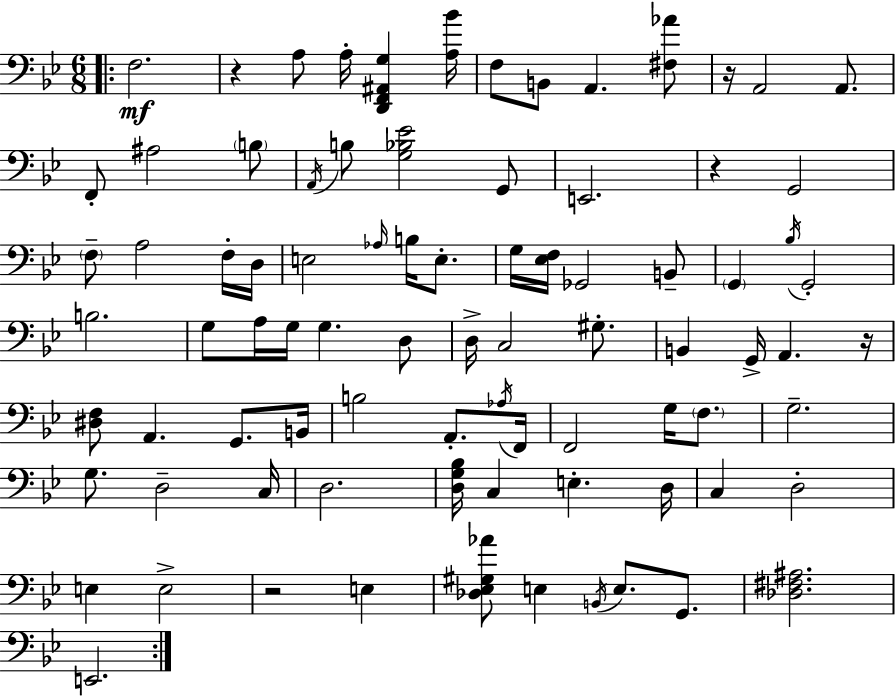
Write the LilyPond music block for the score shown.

{
  \clef bass
  \numericTimeSignature
  \time 6/8
  \key g \minor
  \repeat volta 2 { \bar ".|:" f2.\mf | r4 a8 a16-. <d, f, ais, g>4 <a bes'>16 | f8 b,8 a,4. <fis aes'>8 | r16 a,2 a,8. | \break f,8-. ais2 \parenthesize b8 | \acciaccatura { a,16 } b8 <g bes ees'>2 g,8 | e,2. | r4 g,2 | \break \parenthesize f8-- a2 f16-. d16 | e2 \grace { aes16 } b16 e8.-. | g16 <ees f>16 ges,2 b,8-- | \parenthesize g,4 \acciaccatura { bes16 } g,2-. | \break b2. | g8 a16 g16 g4. d8 | d16-> c2 gis8.-. | b,4 g,16-> a,4. r16 | \break <dis f>8 a,4. g,8. b,16 | b2 a,8.-. \acciaccatura { aes16 } f,16 | f,2 g16 \parenthesize f8. | g2.-- | \break g8. d2-- c16 | d2. | <d g bes>16 c4 e4.-. d16 | c4 d2-. | \break e4 e2-> | r2 e4 | <des ees gis aes'>8 e4 \acciaccatura { b,16 } e8. g,8. | <des fis ais>2. | \break e,2. | }
}